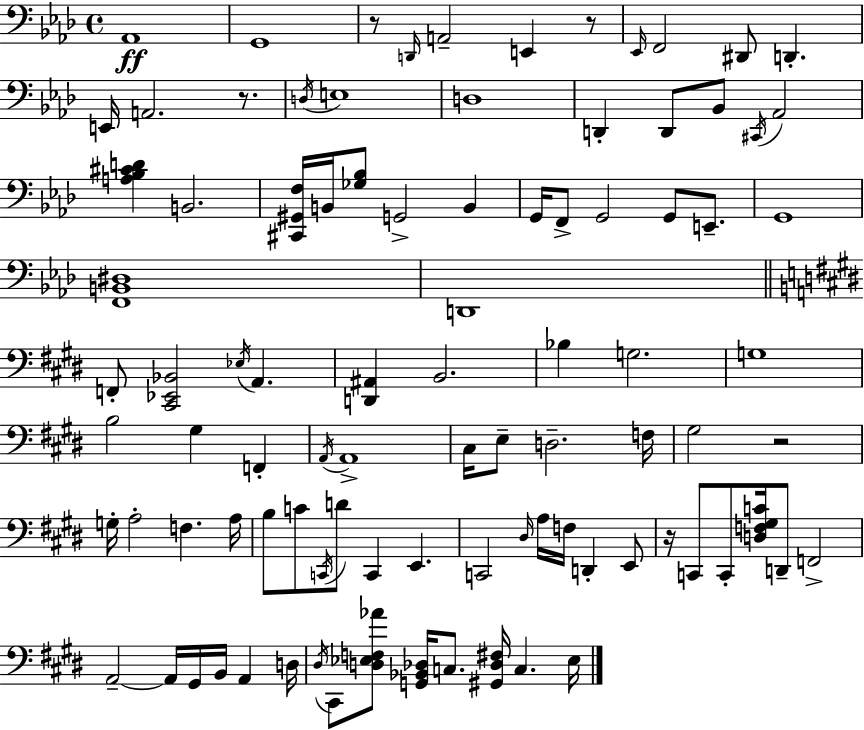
X:1
T:
M:C
L:1/8
K:Fm clef=bass
!ff!A,,8 | G,,8 | z {=D,,/2} !tenuto!=A,,4 =E,,2 z | {E,,/2} F,,4 ^D,, .=D,,3 |
=E,,/2 =A,,6 z3/2 | {/=D,/2} =E,8 | =D,8 | .=D,,2 =D,, B,, {/^C,,/2} A,,4 |
[=A,B,^C=D]2 =B,,6 | [^C,,^G,,F,]/2 =B,,/2 [_G,_B,] !accent!=G,,4 =B,,2 | G,,/2 !accent!F,, G,,4 G,, !tenuto!=E,,3/2 | G,,8 |
[F,,=B,,^D,]8 | =D,,8 ||
K:E clef=bass
.=F,, [C,,_E,,_B,,]4 {/_E,/2} A,,3 | [=D,,^A,,]2 B,,6 | _B,2 =G,6 | =G,8 |
B,4 G,2 .=F,,2 | {/A,,/2} !accent!A,,8 | C,/2 !tenuto!E, !tenuto!=D,6 =F,/2 | G,4 z4 |
.=G,/2 .A,4 =F,3 A,/2 | B, =C {/=C,,/2} =D =C,,2 E,,3 | =C,,4 {D,/2} A,/2 =F,/2 .=D,,2 E,, | z/2 =C,, .=C,, [=D,=F,G,=C]/2 !tenuto!=D,, !accent!=F,,4 |
!tenuto!A,,4- A,,/2 G,,/2 B,,/2 A,,2 =D,/2 | {/D,/2} C,, [=D,_E,=F,_A] [=G,,_B,,_D,]/2 =C,3/2 [^G,,_D,^F,]/2 =C,3 _E,/2 |]